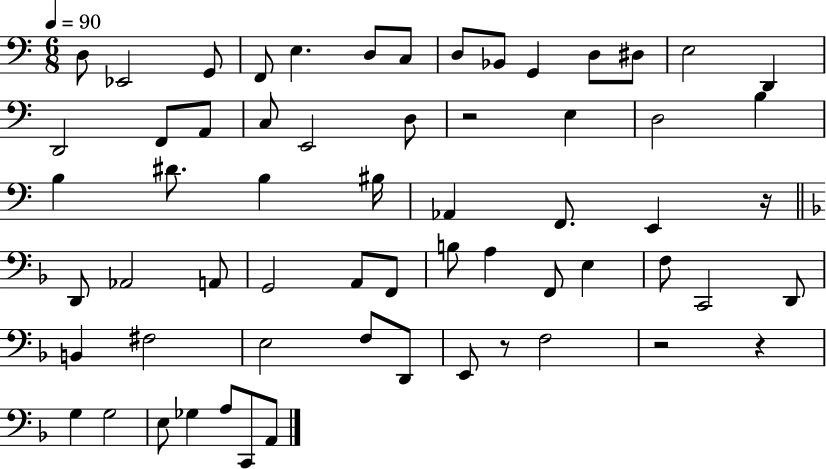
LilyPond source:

{
  \clef bass
  \numericTimeSignature
  \time 6/8
  \key c \major
  \tempo 4 = 90
  d8 ees,2 g,8 | f,8 e4. d8 c8 | d8 bes,8 g,4 d8 dis8 | e2 d,4 | \break d,2 f,8 a,8 | c8 e,2 d8 | r2 e4 | d2 b4 | \break b4 dis'8. b4 bis16 | aes,4 f,8. e,4 r16 | \bar "||" \break \key d \minor d,8 aes,2 a,8 | g,2 a,8 f,8 | b8 a4 f,8 e4 | f8 c,2 d,8 | \break b,4 fis2 | e2 f8 d,8 | e,8 r8 f2 | r2 r4 | \break g4 g2 | e8 ges4 a8 c,8 a,8 | \bar "|."
}